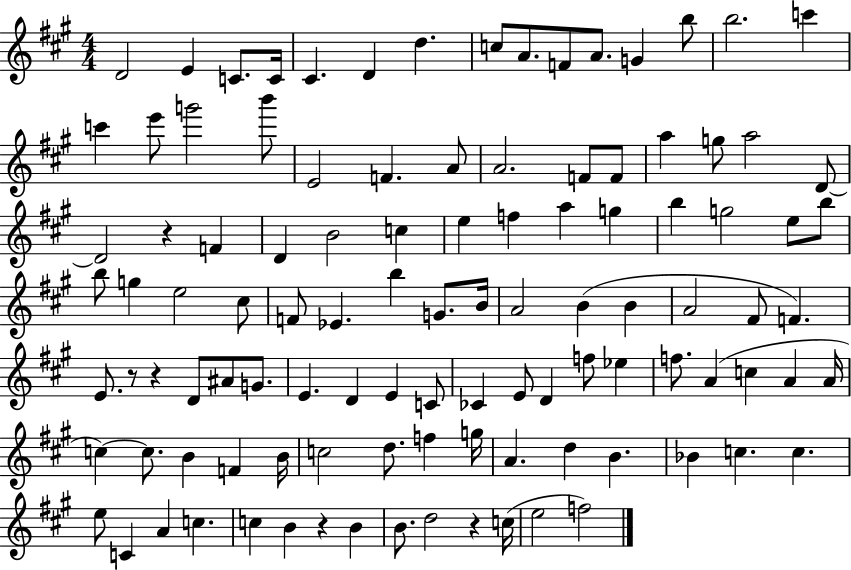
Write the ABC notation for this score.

X:1
T:
M:4/4
L:1/8
K:A
D4 E2 =C3/2 =C/2 | C3 D2 d3 | =c A3/2 =F A3/2 =G2 b | b6 =c'2 |
=c'2 e' =g'4 b' | E4 =F3 A | A6 =F =F | a2 =g a4 D- |
D4 z2 =F2 | D2 B4 =c2 | e2 =f2 a2 =g2 | b2 =g4 e b |
b =g2 e4 c | =F _E3 b2 =G3/2 B/2 | A4 (B2 B2 | A4 F =F3) |
E3/2 z z2 D ^A =G3/2 | E3 D2 E2 =C | _C2 E D2 =f _e2 | =f3/2 (A2 =c2 A2 A/2 |
=c2-) =c3/2 B2 =F2 B/2 | =c4 d3/2 =f2 =g/2 | A3 d2 B3 | _B2 =c3 =c3 |
e =C2 A2 =c3 | =c2 B2 z2 B2 | B3/2 d4 z2 (=c/2 | e4 =f4) |]